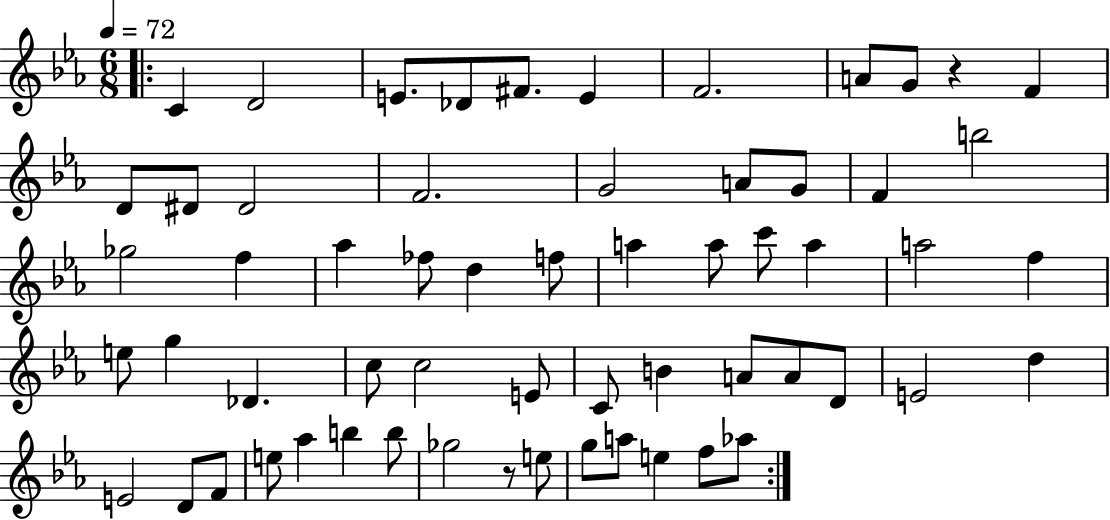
X:1
T:
M:6/8
L:1/8
Q:1/4=72
K:Eb
|: C2 D4 | =E3/2 _D ^F3/2 =E2 | F6 | =A G z2 F2 |
D ^D ^D4 | F6 | G4 =A G | F2 =b4 |
_g4 f2 | a2 _f d2 =f | =a2 =a c' =a2 | =a4 f2 |
=e g2 _D3 | c c4 =E | C =B2 =A =A D | =E4 d2 |
=E4 D F | =e a2 =b2 =b | _g4 z =e | g =a =e2 f _a :|